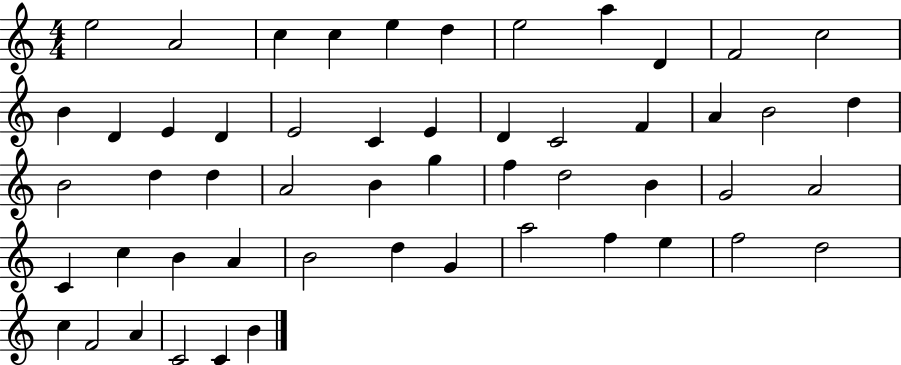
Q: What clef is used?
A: treble